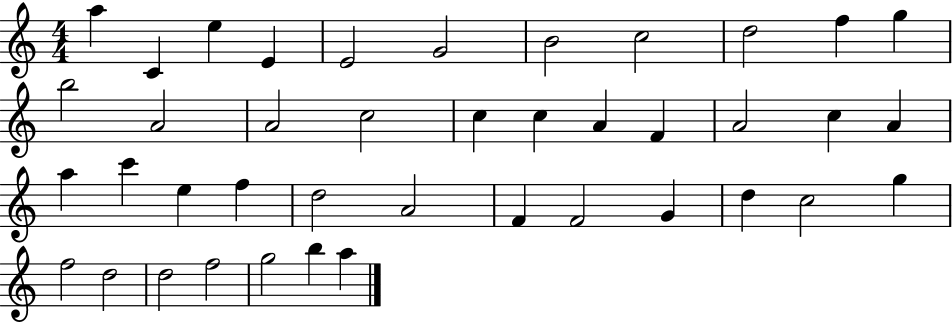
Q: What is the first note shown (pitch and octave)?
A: A5